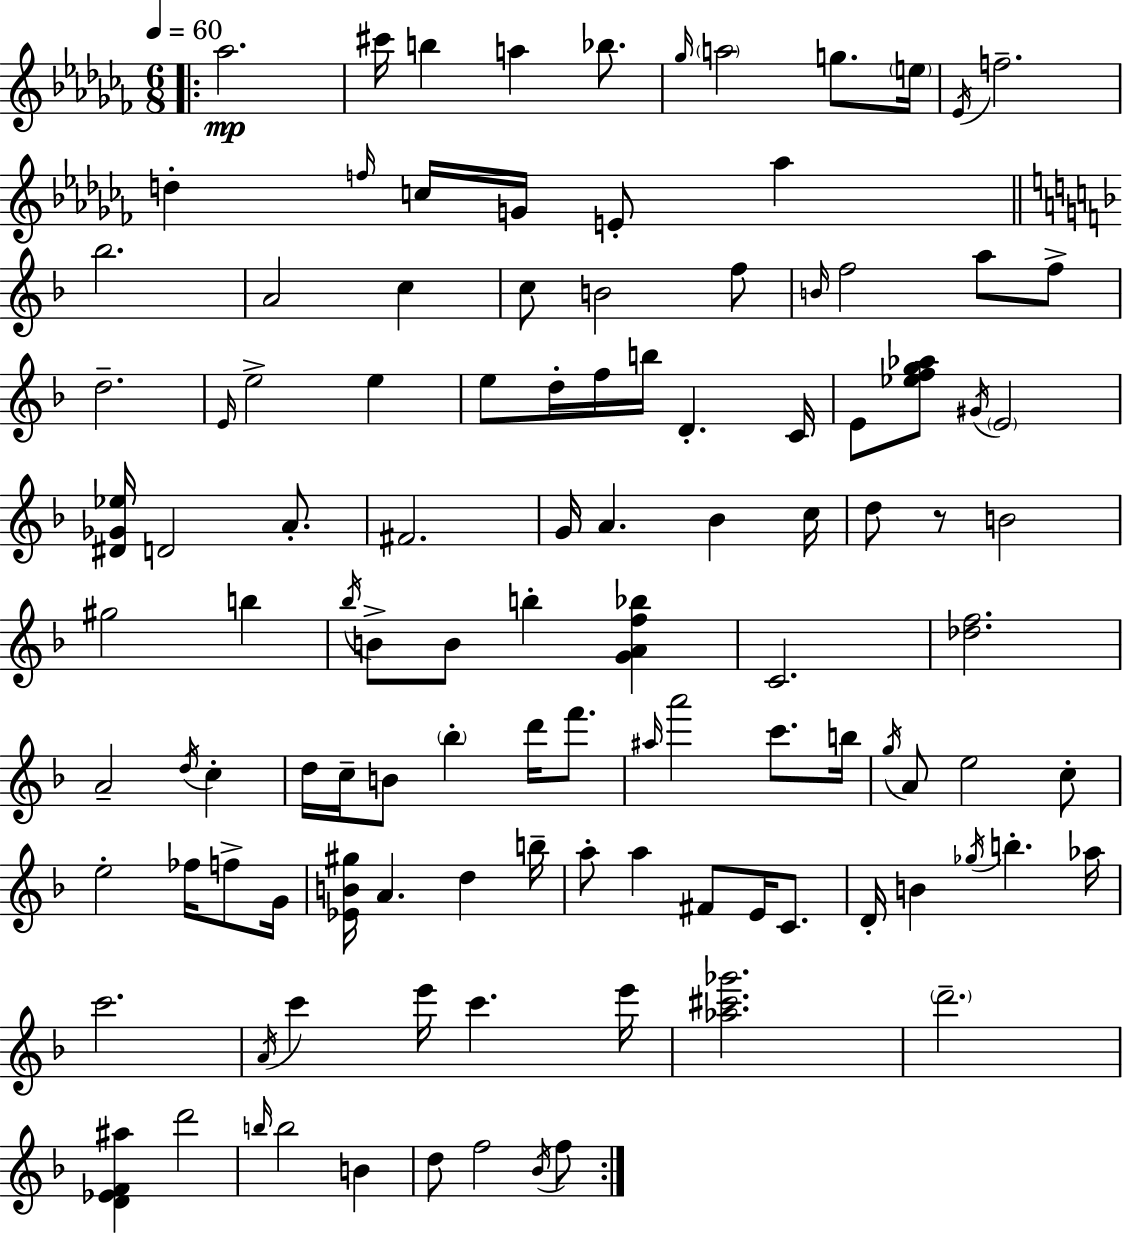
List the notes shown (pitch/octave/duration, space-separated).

Ab5/h. C#6/s B5/q A5/q Bb5/e. {Gb5/s} A5/h G5/e. E5/s {Eb4/s} F5/h. D5/q {F5/s} C5/s G4/s E4/e Ab5/q Bb5/h. A4/h C5/q C5/e B4/h F5/e {B4/s} F5/h A5/e F5/e D5/h. {E4/s} E5/h E5/q E5/e D5/s F5/s B5/s D4/q. C4/s E4/e [Eb5,F5,G5,Ab5]/e {G#4/s} E4/h [D#4,Gb4,Eb5]/s D4/h A4/e. F#4/h. G4/s A4/q. Bb4/q C5/s D5/e R/e B4/h G#5/h B5/q {Bb5/s} B4/e B4/e B5/q [G4,A4,F5,Bb5]/q C4/h. [Db5,F5]/h. A4/h {D5/s} C5/q D5/s C5/s B4/e Bb5/q D6/s F6/e. {A#5/s} A6/h C6/e. B5/s {G5/s} A4/e E5/h C5/e E5/h Fb5/s F5/e G4/s [Eb4,B4,G#5]/s A4/q. D5/q B5/s A5/e A5/q F#4/e E4/s C4/e. D4/s B4/q {Gb5/s} B5/q. Ab5/s C6/h. {A4/s} C6/q E6/s C6/q. E6/s [Ab5,C#6,Gb6]/h. D6/h. [D4,Eb4,F4,A#5]/q D6/h {B5/s} B5/h B4/q D5/e F5/h {Bb4/s} F5/e